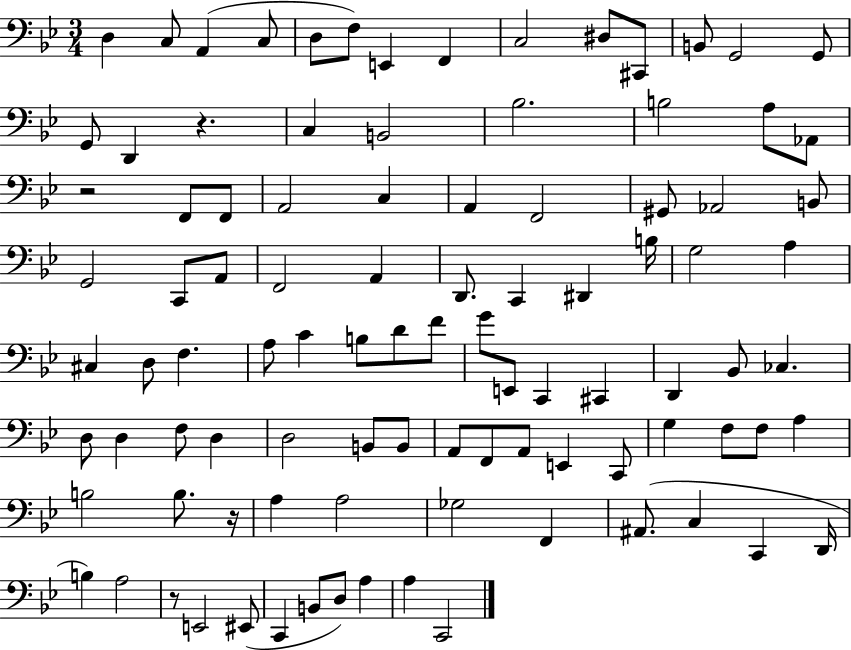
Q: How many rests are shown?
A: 4